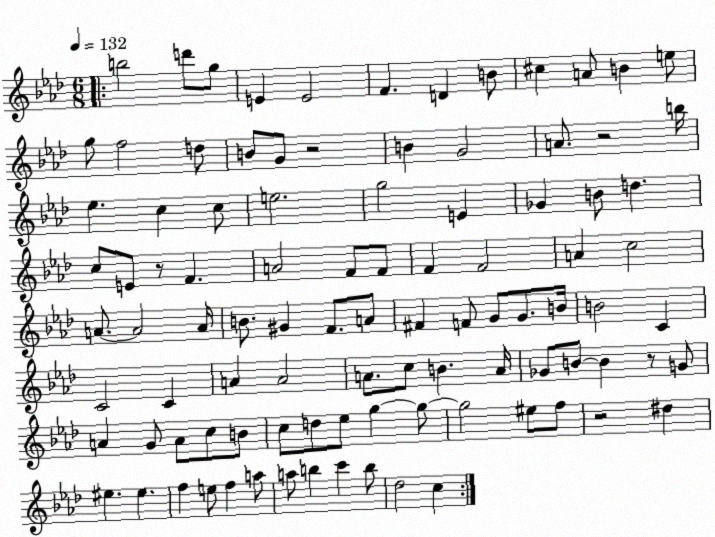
X:1
T:
M:6/8
L:1/8
Q:1/4=132
K:Ab
|: =b4 =d' g | =E2 =E4 | F3 =D2 =B | ^c2 =A =B2 =e |
g f4 =d | =B G z4 | =B2 G4 | =A3/2 z4 =b/2 |
e3 c2 c | =e6 | g4 =E2 | _G2 =B =d3 |
c =E z F3 | =A4 F F | F2 F4 | =A2 c4 |
=A3/2- =A4 =A/2 | =B3/2 ^G2 F3/2 =A | ^F2 =F G G3/2 =B/2 | =B4 C2 |
C4 C2 | =A2 =A4 | =A3/2 c =B3 =A/2 | _G =B- =B2 z =G |
=A2 G =A c =B | c =d e g2- g- | g4 ^e f | z4 ^d2 |
^e3 ^e3 | f2 =e f2 =a | =a =b2 c'2 =b | d4 c2 :|